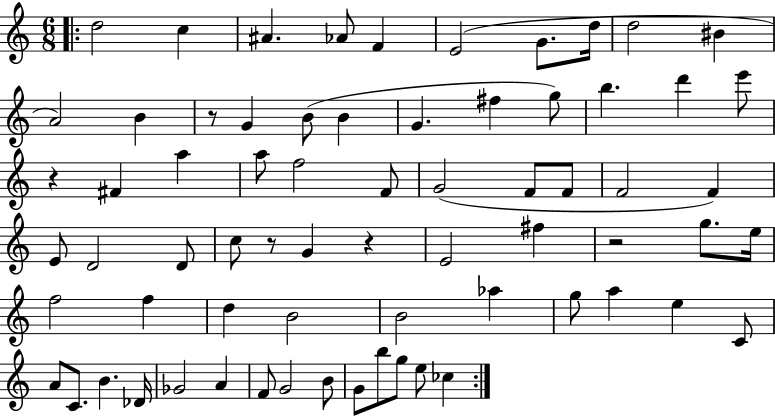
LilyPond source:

{
  \clef treble
  \numericTimeSignature
  \time 6/8
  \key c \major
  \repeat volta 2 { \bar ".|:" d''2 c''4 | ais'4. aes'8 f'4 | e'2( g'8. d''16 | d''2 bis'4 | \break a'2) b'4 | r8 g'4 b'8( b'4 | g'4. fis''4 g''8) | b''4. d'''4 e'''8 | \break r4 fis'4 a''4 | a''8 f''2 f'8 | g'2( f'8 f'8 | f'2 f'4) | \break e'8 d'2 d'8 | c''8 r8 g'4 r4 | e'2 fis''4 | r2 g''8. e''16 | \break f''2 f''4 | d''4 b'2 | b'2 aes''4 | g''8 a''4 e''4 c'8 | \break a'8 c'8. b'4. des'16 | ges'2 a'4 | f'8 g'2 b'8 | g'8 b''8 g''8 e''8 ces''4 | \break }
}